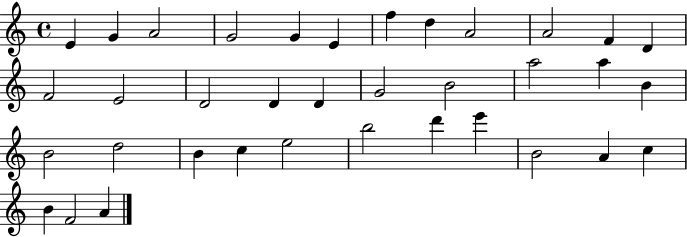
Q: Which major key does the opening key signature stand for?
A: C major